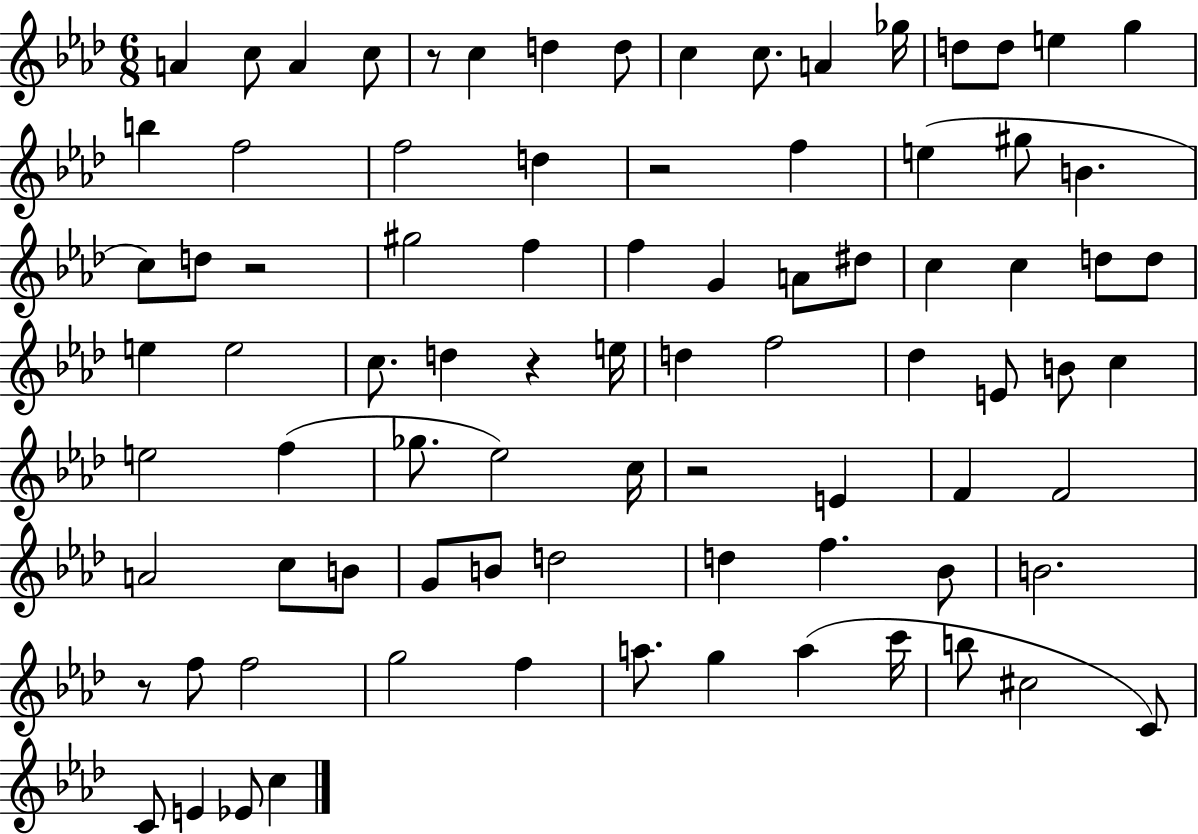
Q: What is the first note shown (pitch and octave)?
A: A4